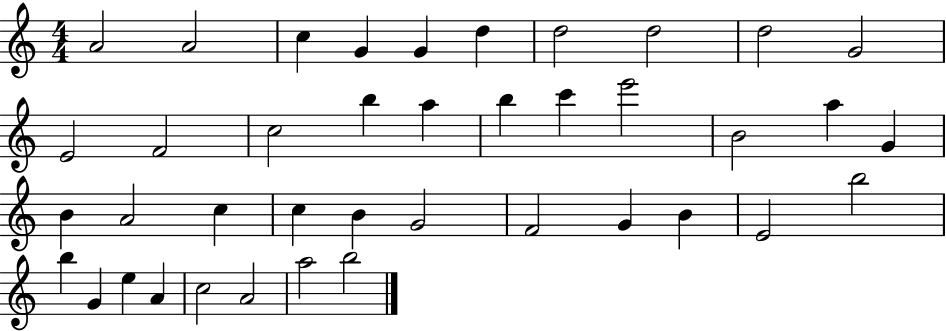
X:1
T:
M:4/4
L:1/8
K:C
A4 A4 | c2 G2 G2 d2 | d4 d4 | d4 G4 |
E4 F4 | c4 b2 a2 | b2 c'2 e'4 | B4 a2 G2 |
B2 A4 c2 | c2 B2 G4 | F4 G2 B2 | E4 b4 |
b2 G2 e2 A2 | c4 A4 | a4 b4 |]